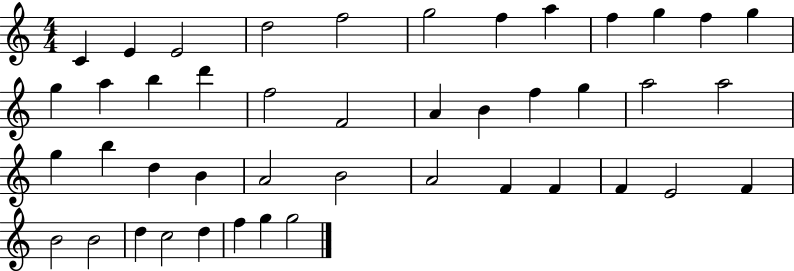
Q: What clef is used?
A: treble